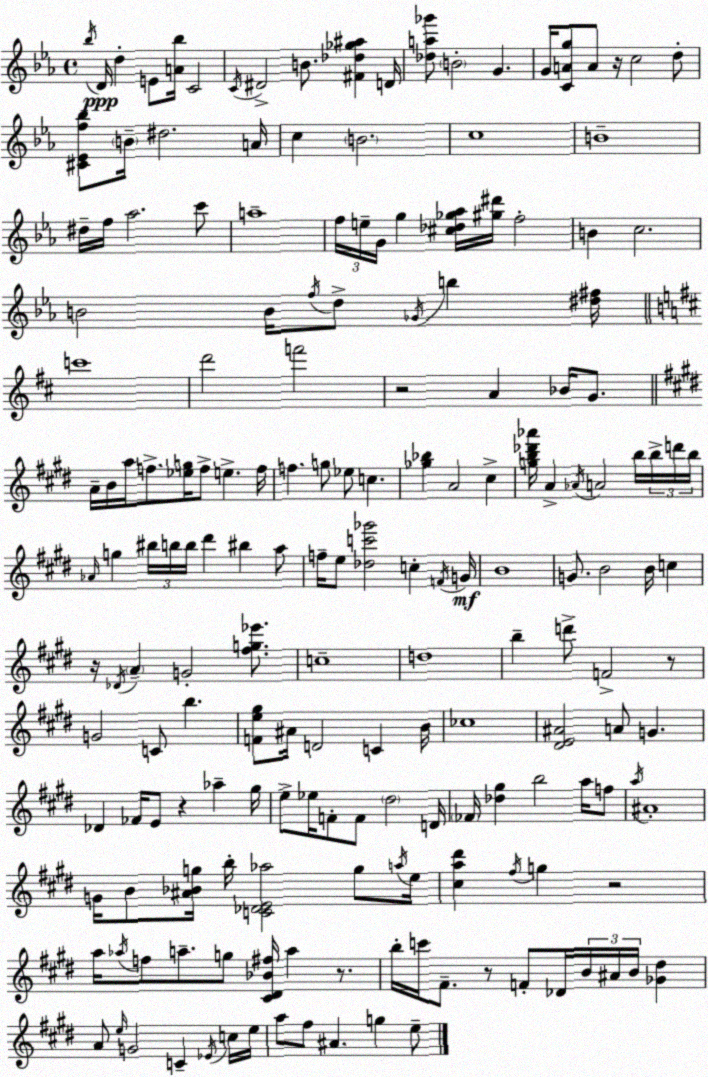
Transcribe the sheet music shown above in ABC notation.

X:1
T:
M:C
L:1/8
K:Eb
{/b/2} !ppp!D/2 .d2 =E [=Ab]/2 C4 | {/C/2} !accent!^D4 =B3/2 [^F_d_g^a]2 =D/2 | [_d=a_g'] .=B4 =G3 | G/2 [C=Ag] =A z/2 c4 .d |
[^CEfb] !tenuto!=B/2 ^d6 =A/2 | c2 =B6 | c8 | !tenuto!=B8 |
!tenuto!^d/2 f/2 a6 c' | !tenuto!=a8 | (3f/2 !tenuto!=e/2 G/2 g2 [^c_d_ga]/2 [^g^d']/2 .f4 | =B2 c6 |
=B4 =B/2 {/f/2} !accent!d {/_G/2} =b2 [^d^f]/2 ||
K:D
=c'8 | d'4 =f'4 | z4 A2 _B/2 G3/2 ||
K:E
!tenuto!A/2 B/2 a/2 !accent!=f3/2 [_e=g]/2 !accent!=f !accent!=e3 =f/2 | =f3 =g _e =c3 | [_g_b]2 A4 !accent!c2 | [=gb_d'_a']/2 !accent!=A2 {/_A/2} =A4 b/2 (3!accent!b/2 =d'/2 b/2 |
{_A/2} =g2 (3^b/2 =b/2 =b/2 d'2 ^b2 =a | !tenuto!=f/2 e [_d=c'_g']4 .=c2 {/=F/2} !mf!=G/2 | B8 | =G3/2 B4 B/2 =c2 |
z/2 {/_D/2} !tenuto!A2 .=G4 [f=g_e']3/2 | !tenuto!=c8 | =d8 | !tenuto!b2 !accent!=d' !accent!=F4 z |
=G4 =C b3 | [=Feg] ^A/2 =D4 =C2 B/2 | _c8 | [DE^A]4 =A =G3 |
_D2 _F/2 E z2 !tenuto!_a2 g/2 | !accent!e _e/2 .=F =F d4 =D/2 | _F/2 [_dg]2 b4 a/2 =f | {/a/2} .^A8 |
=G/2 B [^A_B=g]/2 .=b/2 [=C_DE_a]4 =g {/=a/2} e/2 | [cad']2 {/f/2} =g2 z4 | a/2 {/_a/2} =f !tenuto!=a3/2 =g [CD_B^f]/2 =a2 z3/2 | .b/2 =c'/2 !tenuto!F3/2 z .=F _D/2 (3B/2 ^A/2 B/2 [_G^d]2 |
A {e/2} =G4 !tenuto!=C2 {/_E/2} =c/2 =e/2 | a f ^A3 =g2 !tenuto!e |]